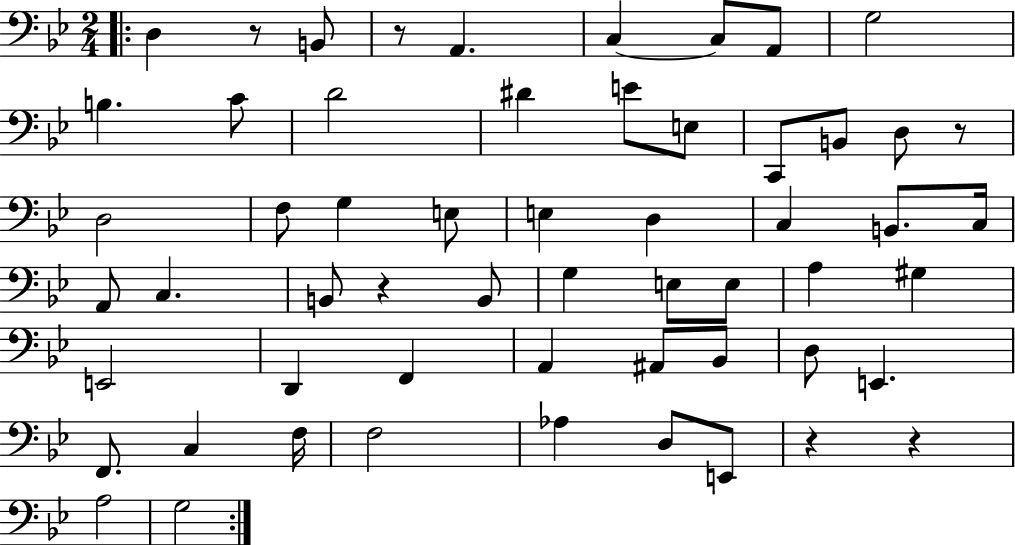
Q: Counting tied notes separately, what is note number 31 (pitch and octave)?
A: E3